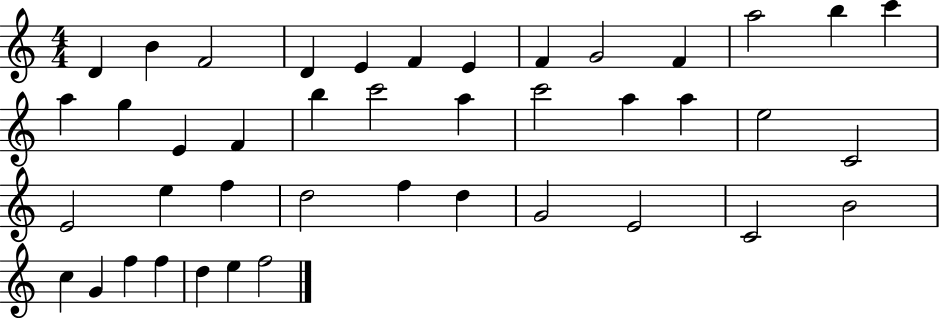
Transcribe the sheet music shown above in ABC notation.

X:1
T:
M:4/4
L:1/8
K:C
D2 B2 F4 | D2 E2 F2 E2 | F2 G4 F2 | a4 b2 c'2 |
a2 g2 E2 F2 | b2 c'4 a2 | c'4 a2 a2 | e4 C4 |
E4 e2 f2 | d4 f2 d2 | G4 E4 | C4 B4 |
c2 G2 f2 f2 | d2 e2 f4 |]